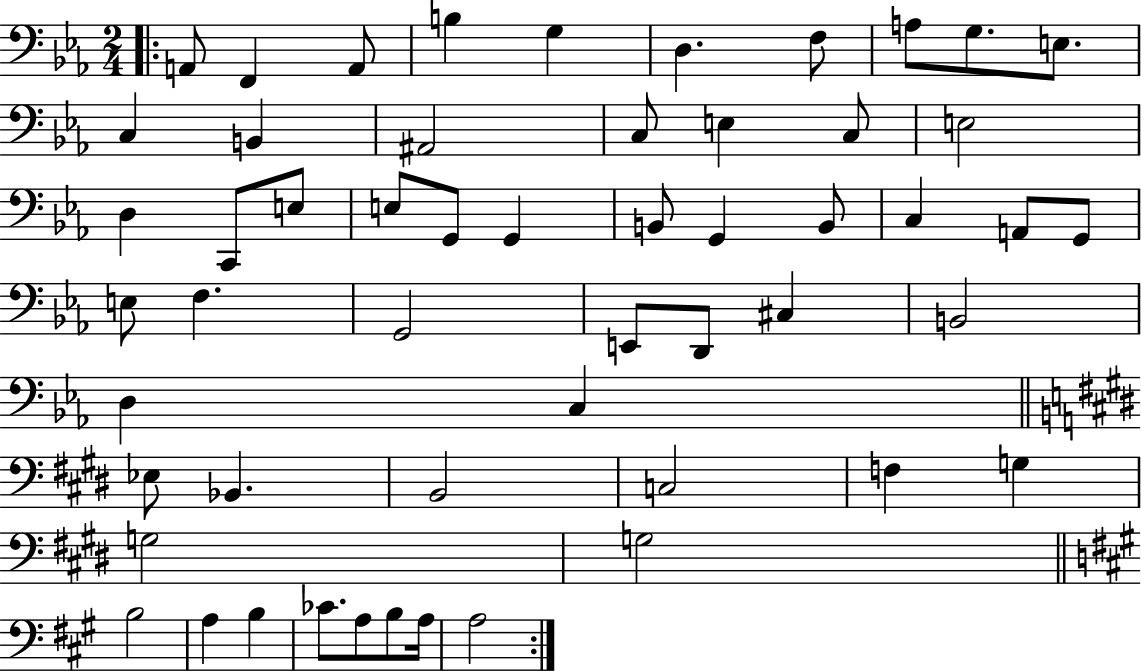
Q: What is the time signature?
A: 2/4